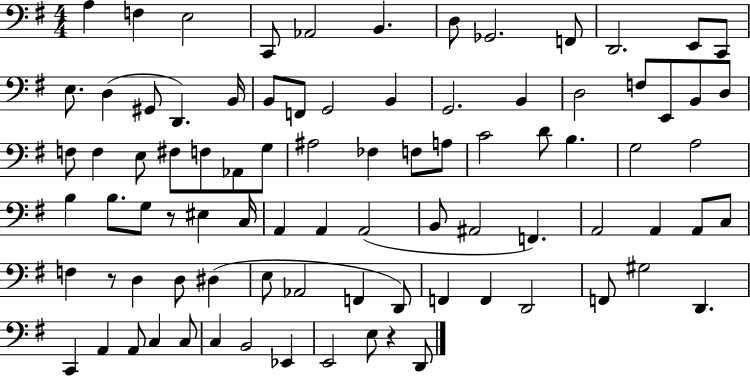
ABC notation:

X:1
T:
M:4/4
L:1/8
K:G clef=bass
A,2 =F,2 E,4 | C,, _A,,4 B,,3 | D, _G,,6 =F,, | D,,6 E,, C,, |
E,3/2 (D,2 ^G,, D,,3) B,,/2 | B,, =F,, G,,4 B,,2 | G,,6 B,,2 | D,4 =F, E,, B,, D, |
=F, =F,2 E, ^F, =F, _A,, G, | ^A,4 _F,2 =F, =A, | C4 D B,3 | G,4 A,4 |
B,2 B,3/2 G, z ^E,2 C,/2 | A,,2 A,,2 (A,,4 | B,, ^A,,4 =F,,3) | A,,4 A,,2 A,, C, |
=F,2 z D,2 D, (^D,2 | E, _A,,4 =F,,2 D,,) | =F,,2 =F,,2 D,,4 | =F,, ^G,4 D,,3 |
C,,2 A,,2 A,, C,2 C, | C,2 B,,4 _E,,2 | E,,4 E, z2 D,, |]